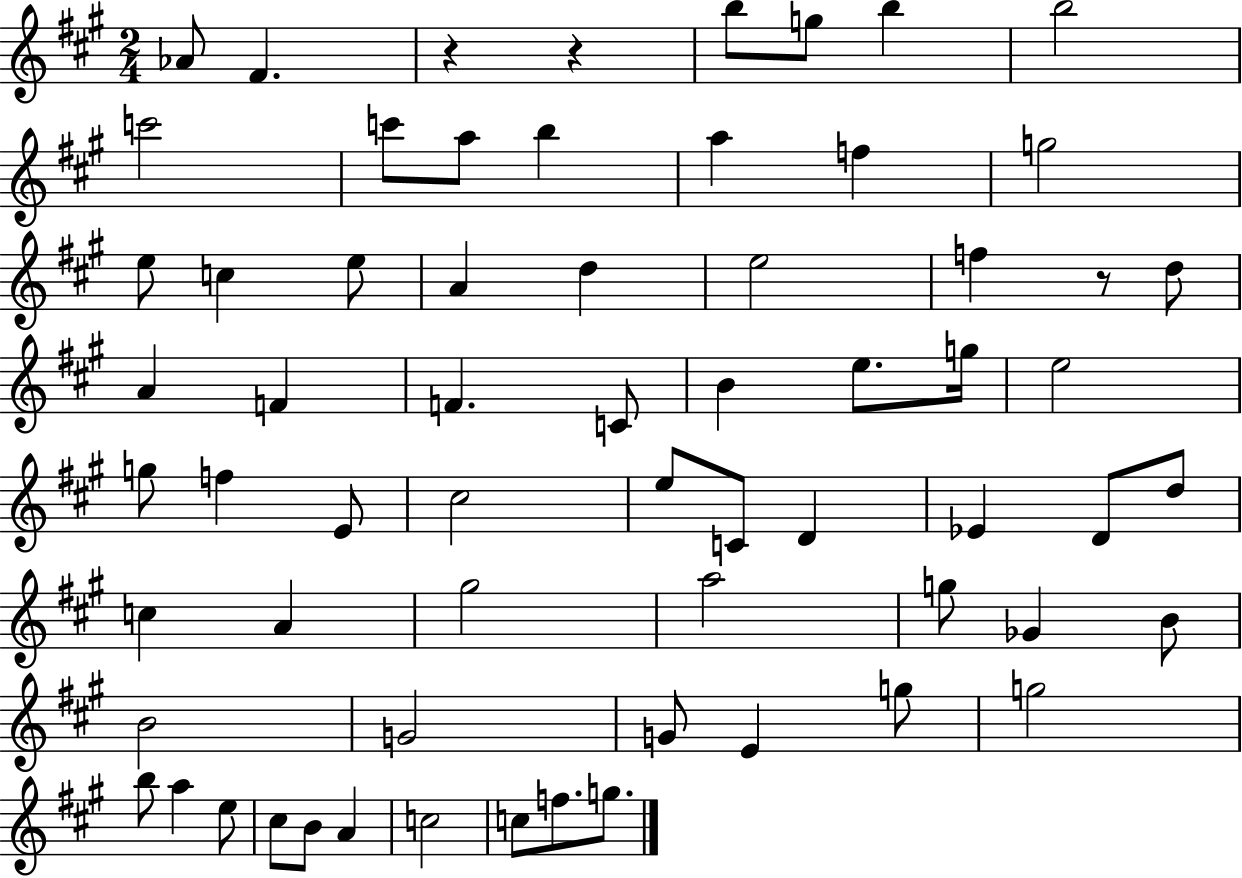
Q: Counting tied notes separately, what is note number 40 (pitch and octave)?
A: C5